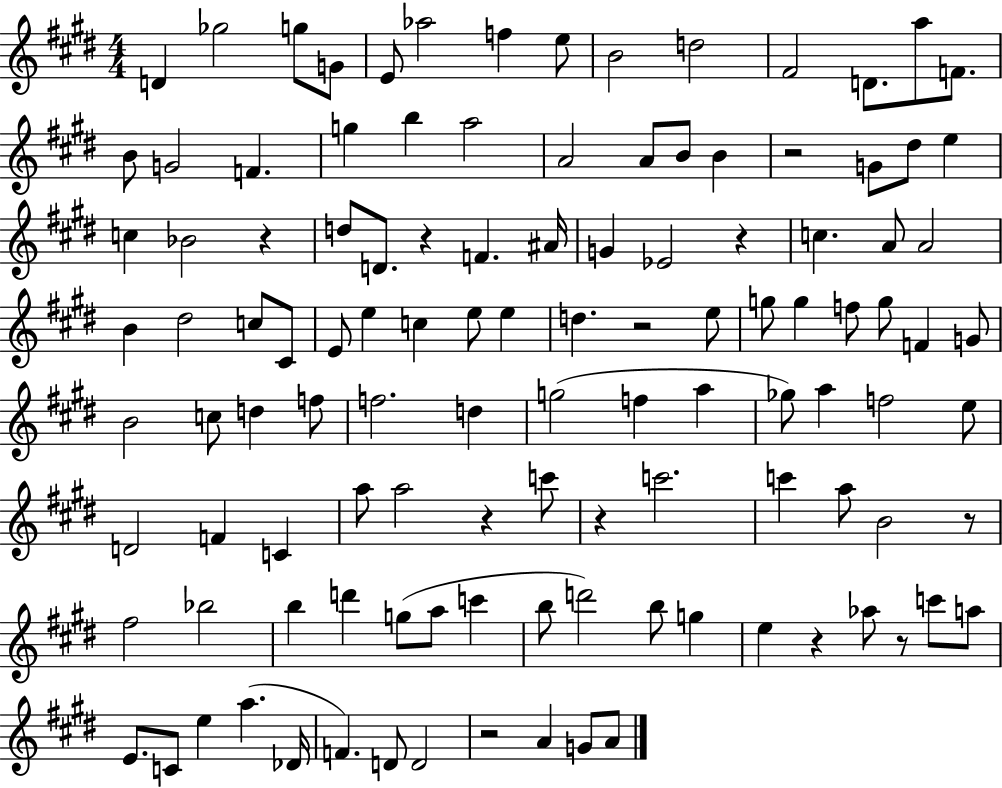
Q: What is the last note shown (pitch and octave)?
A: A4